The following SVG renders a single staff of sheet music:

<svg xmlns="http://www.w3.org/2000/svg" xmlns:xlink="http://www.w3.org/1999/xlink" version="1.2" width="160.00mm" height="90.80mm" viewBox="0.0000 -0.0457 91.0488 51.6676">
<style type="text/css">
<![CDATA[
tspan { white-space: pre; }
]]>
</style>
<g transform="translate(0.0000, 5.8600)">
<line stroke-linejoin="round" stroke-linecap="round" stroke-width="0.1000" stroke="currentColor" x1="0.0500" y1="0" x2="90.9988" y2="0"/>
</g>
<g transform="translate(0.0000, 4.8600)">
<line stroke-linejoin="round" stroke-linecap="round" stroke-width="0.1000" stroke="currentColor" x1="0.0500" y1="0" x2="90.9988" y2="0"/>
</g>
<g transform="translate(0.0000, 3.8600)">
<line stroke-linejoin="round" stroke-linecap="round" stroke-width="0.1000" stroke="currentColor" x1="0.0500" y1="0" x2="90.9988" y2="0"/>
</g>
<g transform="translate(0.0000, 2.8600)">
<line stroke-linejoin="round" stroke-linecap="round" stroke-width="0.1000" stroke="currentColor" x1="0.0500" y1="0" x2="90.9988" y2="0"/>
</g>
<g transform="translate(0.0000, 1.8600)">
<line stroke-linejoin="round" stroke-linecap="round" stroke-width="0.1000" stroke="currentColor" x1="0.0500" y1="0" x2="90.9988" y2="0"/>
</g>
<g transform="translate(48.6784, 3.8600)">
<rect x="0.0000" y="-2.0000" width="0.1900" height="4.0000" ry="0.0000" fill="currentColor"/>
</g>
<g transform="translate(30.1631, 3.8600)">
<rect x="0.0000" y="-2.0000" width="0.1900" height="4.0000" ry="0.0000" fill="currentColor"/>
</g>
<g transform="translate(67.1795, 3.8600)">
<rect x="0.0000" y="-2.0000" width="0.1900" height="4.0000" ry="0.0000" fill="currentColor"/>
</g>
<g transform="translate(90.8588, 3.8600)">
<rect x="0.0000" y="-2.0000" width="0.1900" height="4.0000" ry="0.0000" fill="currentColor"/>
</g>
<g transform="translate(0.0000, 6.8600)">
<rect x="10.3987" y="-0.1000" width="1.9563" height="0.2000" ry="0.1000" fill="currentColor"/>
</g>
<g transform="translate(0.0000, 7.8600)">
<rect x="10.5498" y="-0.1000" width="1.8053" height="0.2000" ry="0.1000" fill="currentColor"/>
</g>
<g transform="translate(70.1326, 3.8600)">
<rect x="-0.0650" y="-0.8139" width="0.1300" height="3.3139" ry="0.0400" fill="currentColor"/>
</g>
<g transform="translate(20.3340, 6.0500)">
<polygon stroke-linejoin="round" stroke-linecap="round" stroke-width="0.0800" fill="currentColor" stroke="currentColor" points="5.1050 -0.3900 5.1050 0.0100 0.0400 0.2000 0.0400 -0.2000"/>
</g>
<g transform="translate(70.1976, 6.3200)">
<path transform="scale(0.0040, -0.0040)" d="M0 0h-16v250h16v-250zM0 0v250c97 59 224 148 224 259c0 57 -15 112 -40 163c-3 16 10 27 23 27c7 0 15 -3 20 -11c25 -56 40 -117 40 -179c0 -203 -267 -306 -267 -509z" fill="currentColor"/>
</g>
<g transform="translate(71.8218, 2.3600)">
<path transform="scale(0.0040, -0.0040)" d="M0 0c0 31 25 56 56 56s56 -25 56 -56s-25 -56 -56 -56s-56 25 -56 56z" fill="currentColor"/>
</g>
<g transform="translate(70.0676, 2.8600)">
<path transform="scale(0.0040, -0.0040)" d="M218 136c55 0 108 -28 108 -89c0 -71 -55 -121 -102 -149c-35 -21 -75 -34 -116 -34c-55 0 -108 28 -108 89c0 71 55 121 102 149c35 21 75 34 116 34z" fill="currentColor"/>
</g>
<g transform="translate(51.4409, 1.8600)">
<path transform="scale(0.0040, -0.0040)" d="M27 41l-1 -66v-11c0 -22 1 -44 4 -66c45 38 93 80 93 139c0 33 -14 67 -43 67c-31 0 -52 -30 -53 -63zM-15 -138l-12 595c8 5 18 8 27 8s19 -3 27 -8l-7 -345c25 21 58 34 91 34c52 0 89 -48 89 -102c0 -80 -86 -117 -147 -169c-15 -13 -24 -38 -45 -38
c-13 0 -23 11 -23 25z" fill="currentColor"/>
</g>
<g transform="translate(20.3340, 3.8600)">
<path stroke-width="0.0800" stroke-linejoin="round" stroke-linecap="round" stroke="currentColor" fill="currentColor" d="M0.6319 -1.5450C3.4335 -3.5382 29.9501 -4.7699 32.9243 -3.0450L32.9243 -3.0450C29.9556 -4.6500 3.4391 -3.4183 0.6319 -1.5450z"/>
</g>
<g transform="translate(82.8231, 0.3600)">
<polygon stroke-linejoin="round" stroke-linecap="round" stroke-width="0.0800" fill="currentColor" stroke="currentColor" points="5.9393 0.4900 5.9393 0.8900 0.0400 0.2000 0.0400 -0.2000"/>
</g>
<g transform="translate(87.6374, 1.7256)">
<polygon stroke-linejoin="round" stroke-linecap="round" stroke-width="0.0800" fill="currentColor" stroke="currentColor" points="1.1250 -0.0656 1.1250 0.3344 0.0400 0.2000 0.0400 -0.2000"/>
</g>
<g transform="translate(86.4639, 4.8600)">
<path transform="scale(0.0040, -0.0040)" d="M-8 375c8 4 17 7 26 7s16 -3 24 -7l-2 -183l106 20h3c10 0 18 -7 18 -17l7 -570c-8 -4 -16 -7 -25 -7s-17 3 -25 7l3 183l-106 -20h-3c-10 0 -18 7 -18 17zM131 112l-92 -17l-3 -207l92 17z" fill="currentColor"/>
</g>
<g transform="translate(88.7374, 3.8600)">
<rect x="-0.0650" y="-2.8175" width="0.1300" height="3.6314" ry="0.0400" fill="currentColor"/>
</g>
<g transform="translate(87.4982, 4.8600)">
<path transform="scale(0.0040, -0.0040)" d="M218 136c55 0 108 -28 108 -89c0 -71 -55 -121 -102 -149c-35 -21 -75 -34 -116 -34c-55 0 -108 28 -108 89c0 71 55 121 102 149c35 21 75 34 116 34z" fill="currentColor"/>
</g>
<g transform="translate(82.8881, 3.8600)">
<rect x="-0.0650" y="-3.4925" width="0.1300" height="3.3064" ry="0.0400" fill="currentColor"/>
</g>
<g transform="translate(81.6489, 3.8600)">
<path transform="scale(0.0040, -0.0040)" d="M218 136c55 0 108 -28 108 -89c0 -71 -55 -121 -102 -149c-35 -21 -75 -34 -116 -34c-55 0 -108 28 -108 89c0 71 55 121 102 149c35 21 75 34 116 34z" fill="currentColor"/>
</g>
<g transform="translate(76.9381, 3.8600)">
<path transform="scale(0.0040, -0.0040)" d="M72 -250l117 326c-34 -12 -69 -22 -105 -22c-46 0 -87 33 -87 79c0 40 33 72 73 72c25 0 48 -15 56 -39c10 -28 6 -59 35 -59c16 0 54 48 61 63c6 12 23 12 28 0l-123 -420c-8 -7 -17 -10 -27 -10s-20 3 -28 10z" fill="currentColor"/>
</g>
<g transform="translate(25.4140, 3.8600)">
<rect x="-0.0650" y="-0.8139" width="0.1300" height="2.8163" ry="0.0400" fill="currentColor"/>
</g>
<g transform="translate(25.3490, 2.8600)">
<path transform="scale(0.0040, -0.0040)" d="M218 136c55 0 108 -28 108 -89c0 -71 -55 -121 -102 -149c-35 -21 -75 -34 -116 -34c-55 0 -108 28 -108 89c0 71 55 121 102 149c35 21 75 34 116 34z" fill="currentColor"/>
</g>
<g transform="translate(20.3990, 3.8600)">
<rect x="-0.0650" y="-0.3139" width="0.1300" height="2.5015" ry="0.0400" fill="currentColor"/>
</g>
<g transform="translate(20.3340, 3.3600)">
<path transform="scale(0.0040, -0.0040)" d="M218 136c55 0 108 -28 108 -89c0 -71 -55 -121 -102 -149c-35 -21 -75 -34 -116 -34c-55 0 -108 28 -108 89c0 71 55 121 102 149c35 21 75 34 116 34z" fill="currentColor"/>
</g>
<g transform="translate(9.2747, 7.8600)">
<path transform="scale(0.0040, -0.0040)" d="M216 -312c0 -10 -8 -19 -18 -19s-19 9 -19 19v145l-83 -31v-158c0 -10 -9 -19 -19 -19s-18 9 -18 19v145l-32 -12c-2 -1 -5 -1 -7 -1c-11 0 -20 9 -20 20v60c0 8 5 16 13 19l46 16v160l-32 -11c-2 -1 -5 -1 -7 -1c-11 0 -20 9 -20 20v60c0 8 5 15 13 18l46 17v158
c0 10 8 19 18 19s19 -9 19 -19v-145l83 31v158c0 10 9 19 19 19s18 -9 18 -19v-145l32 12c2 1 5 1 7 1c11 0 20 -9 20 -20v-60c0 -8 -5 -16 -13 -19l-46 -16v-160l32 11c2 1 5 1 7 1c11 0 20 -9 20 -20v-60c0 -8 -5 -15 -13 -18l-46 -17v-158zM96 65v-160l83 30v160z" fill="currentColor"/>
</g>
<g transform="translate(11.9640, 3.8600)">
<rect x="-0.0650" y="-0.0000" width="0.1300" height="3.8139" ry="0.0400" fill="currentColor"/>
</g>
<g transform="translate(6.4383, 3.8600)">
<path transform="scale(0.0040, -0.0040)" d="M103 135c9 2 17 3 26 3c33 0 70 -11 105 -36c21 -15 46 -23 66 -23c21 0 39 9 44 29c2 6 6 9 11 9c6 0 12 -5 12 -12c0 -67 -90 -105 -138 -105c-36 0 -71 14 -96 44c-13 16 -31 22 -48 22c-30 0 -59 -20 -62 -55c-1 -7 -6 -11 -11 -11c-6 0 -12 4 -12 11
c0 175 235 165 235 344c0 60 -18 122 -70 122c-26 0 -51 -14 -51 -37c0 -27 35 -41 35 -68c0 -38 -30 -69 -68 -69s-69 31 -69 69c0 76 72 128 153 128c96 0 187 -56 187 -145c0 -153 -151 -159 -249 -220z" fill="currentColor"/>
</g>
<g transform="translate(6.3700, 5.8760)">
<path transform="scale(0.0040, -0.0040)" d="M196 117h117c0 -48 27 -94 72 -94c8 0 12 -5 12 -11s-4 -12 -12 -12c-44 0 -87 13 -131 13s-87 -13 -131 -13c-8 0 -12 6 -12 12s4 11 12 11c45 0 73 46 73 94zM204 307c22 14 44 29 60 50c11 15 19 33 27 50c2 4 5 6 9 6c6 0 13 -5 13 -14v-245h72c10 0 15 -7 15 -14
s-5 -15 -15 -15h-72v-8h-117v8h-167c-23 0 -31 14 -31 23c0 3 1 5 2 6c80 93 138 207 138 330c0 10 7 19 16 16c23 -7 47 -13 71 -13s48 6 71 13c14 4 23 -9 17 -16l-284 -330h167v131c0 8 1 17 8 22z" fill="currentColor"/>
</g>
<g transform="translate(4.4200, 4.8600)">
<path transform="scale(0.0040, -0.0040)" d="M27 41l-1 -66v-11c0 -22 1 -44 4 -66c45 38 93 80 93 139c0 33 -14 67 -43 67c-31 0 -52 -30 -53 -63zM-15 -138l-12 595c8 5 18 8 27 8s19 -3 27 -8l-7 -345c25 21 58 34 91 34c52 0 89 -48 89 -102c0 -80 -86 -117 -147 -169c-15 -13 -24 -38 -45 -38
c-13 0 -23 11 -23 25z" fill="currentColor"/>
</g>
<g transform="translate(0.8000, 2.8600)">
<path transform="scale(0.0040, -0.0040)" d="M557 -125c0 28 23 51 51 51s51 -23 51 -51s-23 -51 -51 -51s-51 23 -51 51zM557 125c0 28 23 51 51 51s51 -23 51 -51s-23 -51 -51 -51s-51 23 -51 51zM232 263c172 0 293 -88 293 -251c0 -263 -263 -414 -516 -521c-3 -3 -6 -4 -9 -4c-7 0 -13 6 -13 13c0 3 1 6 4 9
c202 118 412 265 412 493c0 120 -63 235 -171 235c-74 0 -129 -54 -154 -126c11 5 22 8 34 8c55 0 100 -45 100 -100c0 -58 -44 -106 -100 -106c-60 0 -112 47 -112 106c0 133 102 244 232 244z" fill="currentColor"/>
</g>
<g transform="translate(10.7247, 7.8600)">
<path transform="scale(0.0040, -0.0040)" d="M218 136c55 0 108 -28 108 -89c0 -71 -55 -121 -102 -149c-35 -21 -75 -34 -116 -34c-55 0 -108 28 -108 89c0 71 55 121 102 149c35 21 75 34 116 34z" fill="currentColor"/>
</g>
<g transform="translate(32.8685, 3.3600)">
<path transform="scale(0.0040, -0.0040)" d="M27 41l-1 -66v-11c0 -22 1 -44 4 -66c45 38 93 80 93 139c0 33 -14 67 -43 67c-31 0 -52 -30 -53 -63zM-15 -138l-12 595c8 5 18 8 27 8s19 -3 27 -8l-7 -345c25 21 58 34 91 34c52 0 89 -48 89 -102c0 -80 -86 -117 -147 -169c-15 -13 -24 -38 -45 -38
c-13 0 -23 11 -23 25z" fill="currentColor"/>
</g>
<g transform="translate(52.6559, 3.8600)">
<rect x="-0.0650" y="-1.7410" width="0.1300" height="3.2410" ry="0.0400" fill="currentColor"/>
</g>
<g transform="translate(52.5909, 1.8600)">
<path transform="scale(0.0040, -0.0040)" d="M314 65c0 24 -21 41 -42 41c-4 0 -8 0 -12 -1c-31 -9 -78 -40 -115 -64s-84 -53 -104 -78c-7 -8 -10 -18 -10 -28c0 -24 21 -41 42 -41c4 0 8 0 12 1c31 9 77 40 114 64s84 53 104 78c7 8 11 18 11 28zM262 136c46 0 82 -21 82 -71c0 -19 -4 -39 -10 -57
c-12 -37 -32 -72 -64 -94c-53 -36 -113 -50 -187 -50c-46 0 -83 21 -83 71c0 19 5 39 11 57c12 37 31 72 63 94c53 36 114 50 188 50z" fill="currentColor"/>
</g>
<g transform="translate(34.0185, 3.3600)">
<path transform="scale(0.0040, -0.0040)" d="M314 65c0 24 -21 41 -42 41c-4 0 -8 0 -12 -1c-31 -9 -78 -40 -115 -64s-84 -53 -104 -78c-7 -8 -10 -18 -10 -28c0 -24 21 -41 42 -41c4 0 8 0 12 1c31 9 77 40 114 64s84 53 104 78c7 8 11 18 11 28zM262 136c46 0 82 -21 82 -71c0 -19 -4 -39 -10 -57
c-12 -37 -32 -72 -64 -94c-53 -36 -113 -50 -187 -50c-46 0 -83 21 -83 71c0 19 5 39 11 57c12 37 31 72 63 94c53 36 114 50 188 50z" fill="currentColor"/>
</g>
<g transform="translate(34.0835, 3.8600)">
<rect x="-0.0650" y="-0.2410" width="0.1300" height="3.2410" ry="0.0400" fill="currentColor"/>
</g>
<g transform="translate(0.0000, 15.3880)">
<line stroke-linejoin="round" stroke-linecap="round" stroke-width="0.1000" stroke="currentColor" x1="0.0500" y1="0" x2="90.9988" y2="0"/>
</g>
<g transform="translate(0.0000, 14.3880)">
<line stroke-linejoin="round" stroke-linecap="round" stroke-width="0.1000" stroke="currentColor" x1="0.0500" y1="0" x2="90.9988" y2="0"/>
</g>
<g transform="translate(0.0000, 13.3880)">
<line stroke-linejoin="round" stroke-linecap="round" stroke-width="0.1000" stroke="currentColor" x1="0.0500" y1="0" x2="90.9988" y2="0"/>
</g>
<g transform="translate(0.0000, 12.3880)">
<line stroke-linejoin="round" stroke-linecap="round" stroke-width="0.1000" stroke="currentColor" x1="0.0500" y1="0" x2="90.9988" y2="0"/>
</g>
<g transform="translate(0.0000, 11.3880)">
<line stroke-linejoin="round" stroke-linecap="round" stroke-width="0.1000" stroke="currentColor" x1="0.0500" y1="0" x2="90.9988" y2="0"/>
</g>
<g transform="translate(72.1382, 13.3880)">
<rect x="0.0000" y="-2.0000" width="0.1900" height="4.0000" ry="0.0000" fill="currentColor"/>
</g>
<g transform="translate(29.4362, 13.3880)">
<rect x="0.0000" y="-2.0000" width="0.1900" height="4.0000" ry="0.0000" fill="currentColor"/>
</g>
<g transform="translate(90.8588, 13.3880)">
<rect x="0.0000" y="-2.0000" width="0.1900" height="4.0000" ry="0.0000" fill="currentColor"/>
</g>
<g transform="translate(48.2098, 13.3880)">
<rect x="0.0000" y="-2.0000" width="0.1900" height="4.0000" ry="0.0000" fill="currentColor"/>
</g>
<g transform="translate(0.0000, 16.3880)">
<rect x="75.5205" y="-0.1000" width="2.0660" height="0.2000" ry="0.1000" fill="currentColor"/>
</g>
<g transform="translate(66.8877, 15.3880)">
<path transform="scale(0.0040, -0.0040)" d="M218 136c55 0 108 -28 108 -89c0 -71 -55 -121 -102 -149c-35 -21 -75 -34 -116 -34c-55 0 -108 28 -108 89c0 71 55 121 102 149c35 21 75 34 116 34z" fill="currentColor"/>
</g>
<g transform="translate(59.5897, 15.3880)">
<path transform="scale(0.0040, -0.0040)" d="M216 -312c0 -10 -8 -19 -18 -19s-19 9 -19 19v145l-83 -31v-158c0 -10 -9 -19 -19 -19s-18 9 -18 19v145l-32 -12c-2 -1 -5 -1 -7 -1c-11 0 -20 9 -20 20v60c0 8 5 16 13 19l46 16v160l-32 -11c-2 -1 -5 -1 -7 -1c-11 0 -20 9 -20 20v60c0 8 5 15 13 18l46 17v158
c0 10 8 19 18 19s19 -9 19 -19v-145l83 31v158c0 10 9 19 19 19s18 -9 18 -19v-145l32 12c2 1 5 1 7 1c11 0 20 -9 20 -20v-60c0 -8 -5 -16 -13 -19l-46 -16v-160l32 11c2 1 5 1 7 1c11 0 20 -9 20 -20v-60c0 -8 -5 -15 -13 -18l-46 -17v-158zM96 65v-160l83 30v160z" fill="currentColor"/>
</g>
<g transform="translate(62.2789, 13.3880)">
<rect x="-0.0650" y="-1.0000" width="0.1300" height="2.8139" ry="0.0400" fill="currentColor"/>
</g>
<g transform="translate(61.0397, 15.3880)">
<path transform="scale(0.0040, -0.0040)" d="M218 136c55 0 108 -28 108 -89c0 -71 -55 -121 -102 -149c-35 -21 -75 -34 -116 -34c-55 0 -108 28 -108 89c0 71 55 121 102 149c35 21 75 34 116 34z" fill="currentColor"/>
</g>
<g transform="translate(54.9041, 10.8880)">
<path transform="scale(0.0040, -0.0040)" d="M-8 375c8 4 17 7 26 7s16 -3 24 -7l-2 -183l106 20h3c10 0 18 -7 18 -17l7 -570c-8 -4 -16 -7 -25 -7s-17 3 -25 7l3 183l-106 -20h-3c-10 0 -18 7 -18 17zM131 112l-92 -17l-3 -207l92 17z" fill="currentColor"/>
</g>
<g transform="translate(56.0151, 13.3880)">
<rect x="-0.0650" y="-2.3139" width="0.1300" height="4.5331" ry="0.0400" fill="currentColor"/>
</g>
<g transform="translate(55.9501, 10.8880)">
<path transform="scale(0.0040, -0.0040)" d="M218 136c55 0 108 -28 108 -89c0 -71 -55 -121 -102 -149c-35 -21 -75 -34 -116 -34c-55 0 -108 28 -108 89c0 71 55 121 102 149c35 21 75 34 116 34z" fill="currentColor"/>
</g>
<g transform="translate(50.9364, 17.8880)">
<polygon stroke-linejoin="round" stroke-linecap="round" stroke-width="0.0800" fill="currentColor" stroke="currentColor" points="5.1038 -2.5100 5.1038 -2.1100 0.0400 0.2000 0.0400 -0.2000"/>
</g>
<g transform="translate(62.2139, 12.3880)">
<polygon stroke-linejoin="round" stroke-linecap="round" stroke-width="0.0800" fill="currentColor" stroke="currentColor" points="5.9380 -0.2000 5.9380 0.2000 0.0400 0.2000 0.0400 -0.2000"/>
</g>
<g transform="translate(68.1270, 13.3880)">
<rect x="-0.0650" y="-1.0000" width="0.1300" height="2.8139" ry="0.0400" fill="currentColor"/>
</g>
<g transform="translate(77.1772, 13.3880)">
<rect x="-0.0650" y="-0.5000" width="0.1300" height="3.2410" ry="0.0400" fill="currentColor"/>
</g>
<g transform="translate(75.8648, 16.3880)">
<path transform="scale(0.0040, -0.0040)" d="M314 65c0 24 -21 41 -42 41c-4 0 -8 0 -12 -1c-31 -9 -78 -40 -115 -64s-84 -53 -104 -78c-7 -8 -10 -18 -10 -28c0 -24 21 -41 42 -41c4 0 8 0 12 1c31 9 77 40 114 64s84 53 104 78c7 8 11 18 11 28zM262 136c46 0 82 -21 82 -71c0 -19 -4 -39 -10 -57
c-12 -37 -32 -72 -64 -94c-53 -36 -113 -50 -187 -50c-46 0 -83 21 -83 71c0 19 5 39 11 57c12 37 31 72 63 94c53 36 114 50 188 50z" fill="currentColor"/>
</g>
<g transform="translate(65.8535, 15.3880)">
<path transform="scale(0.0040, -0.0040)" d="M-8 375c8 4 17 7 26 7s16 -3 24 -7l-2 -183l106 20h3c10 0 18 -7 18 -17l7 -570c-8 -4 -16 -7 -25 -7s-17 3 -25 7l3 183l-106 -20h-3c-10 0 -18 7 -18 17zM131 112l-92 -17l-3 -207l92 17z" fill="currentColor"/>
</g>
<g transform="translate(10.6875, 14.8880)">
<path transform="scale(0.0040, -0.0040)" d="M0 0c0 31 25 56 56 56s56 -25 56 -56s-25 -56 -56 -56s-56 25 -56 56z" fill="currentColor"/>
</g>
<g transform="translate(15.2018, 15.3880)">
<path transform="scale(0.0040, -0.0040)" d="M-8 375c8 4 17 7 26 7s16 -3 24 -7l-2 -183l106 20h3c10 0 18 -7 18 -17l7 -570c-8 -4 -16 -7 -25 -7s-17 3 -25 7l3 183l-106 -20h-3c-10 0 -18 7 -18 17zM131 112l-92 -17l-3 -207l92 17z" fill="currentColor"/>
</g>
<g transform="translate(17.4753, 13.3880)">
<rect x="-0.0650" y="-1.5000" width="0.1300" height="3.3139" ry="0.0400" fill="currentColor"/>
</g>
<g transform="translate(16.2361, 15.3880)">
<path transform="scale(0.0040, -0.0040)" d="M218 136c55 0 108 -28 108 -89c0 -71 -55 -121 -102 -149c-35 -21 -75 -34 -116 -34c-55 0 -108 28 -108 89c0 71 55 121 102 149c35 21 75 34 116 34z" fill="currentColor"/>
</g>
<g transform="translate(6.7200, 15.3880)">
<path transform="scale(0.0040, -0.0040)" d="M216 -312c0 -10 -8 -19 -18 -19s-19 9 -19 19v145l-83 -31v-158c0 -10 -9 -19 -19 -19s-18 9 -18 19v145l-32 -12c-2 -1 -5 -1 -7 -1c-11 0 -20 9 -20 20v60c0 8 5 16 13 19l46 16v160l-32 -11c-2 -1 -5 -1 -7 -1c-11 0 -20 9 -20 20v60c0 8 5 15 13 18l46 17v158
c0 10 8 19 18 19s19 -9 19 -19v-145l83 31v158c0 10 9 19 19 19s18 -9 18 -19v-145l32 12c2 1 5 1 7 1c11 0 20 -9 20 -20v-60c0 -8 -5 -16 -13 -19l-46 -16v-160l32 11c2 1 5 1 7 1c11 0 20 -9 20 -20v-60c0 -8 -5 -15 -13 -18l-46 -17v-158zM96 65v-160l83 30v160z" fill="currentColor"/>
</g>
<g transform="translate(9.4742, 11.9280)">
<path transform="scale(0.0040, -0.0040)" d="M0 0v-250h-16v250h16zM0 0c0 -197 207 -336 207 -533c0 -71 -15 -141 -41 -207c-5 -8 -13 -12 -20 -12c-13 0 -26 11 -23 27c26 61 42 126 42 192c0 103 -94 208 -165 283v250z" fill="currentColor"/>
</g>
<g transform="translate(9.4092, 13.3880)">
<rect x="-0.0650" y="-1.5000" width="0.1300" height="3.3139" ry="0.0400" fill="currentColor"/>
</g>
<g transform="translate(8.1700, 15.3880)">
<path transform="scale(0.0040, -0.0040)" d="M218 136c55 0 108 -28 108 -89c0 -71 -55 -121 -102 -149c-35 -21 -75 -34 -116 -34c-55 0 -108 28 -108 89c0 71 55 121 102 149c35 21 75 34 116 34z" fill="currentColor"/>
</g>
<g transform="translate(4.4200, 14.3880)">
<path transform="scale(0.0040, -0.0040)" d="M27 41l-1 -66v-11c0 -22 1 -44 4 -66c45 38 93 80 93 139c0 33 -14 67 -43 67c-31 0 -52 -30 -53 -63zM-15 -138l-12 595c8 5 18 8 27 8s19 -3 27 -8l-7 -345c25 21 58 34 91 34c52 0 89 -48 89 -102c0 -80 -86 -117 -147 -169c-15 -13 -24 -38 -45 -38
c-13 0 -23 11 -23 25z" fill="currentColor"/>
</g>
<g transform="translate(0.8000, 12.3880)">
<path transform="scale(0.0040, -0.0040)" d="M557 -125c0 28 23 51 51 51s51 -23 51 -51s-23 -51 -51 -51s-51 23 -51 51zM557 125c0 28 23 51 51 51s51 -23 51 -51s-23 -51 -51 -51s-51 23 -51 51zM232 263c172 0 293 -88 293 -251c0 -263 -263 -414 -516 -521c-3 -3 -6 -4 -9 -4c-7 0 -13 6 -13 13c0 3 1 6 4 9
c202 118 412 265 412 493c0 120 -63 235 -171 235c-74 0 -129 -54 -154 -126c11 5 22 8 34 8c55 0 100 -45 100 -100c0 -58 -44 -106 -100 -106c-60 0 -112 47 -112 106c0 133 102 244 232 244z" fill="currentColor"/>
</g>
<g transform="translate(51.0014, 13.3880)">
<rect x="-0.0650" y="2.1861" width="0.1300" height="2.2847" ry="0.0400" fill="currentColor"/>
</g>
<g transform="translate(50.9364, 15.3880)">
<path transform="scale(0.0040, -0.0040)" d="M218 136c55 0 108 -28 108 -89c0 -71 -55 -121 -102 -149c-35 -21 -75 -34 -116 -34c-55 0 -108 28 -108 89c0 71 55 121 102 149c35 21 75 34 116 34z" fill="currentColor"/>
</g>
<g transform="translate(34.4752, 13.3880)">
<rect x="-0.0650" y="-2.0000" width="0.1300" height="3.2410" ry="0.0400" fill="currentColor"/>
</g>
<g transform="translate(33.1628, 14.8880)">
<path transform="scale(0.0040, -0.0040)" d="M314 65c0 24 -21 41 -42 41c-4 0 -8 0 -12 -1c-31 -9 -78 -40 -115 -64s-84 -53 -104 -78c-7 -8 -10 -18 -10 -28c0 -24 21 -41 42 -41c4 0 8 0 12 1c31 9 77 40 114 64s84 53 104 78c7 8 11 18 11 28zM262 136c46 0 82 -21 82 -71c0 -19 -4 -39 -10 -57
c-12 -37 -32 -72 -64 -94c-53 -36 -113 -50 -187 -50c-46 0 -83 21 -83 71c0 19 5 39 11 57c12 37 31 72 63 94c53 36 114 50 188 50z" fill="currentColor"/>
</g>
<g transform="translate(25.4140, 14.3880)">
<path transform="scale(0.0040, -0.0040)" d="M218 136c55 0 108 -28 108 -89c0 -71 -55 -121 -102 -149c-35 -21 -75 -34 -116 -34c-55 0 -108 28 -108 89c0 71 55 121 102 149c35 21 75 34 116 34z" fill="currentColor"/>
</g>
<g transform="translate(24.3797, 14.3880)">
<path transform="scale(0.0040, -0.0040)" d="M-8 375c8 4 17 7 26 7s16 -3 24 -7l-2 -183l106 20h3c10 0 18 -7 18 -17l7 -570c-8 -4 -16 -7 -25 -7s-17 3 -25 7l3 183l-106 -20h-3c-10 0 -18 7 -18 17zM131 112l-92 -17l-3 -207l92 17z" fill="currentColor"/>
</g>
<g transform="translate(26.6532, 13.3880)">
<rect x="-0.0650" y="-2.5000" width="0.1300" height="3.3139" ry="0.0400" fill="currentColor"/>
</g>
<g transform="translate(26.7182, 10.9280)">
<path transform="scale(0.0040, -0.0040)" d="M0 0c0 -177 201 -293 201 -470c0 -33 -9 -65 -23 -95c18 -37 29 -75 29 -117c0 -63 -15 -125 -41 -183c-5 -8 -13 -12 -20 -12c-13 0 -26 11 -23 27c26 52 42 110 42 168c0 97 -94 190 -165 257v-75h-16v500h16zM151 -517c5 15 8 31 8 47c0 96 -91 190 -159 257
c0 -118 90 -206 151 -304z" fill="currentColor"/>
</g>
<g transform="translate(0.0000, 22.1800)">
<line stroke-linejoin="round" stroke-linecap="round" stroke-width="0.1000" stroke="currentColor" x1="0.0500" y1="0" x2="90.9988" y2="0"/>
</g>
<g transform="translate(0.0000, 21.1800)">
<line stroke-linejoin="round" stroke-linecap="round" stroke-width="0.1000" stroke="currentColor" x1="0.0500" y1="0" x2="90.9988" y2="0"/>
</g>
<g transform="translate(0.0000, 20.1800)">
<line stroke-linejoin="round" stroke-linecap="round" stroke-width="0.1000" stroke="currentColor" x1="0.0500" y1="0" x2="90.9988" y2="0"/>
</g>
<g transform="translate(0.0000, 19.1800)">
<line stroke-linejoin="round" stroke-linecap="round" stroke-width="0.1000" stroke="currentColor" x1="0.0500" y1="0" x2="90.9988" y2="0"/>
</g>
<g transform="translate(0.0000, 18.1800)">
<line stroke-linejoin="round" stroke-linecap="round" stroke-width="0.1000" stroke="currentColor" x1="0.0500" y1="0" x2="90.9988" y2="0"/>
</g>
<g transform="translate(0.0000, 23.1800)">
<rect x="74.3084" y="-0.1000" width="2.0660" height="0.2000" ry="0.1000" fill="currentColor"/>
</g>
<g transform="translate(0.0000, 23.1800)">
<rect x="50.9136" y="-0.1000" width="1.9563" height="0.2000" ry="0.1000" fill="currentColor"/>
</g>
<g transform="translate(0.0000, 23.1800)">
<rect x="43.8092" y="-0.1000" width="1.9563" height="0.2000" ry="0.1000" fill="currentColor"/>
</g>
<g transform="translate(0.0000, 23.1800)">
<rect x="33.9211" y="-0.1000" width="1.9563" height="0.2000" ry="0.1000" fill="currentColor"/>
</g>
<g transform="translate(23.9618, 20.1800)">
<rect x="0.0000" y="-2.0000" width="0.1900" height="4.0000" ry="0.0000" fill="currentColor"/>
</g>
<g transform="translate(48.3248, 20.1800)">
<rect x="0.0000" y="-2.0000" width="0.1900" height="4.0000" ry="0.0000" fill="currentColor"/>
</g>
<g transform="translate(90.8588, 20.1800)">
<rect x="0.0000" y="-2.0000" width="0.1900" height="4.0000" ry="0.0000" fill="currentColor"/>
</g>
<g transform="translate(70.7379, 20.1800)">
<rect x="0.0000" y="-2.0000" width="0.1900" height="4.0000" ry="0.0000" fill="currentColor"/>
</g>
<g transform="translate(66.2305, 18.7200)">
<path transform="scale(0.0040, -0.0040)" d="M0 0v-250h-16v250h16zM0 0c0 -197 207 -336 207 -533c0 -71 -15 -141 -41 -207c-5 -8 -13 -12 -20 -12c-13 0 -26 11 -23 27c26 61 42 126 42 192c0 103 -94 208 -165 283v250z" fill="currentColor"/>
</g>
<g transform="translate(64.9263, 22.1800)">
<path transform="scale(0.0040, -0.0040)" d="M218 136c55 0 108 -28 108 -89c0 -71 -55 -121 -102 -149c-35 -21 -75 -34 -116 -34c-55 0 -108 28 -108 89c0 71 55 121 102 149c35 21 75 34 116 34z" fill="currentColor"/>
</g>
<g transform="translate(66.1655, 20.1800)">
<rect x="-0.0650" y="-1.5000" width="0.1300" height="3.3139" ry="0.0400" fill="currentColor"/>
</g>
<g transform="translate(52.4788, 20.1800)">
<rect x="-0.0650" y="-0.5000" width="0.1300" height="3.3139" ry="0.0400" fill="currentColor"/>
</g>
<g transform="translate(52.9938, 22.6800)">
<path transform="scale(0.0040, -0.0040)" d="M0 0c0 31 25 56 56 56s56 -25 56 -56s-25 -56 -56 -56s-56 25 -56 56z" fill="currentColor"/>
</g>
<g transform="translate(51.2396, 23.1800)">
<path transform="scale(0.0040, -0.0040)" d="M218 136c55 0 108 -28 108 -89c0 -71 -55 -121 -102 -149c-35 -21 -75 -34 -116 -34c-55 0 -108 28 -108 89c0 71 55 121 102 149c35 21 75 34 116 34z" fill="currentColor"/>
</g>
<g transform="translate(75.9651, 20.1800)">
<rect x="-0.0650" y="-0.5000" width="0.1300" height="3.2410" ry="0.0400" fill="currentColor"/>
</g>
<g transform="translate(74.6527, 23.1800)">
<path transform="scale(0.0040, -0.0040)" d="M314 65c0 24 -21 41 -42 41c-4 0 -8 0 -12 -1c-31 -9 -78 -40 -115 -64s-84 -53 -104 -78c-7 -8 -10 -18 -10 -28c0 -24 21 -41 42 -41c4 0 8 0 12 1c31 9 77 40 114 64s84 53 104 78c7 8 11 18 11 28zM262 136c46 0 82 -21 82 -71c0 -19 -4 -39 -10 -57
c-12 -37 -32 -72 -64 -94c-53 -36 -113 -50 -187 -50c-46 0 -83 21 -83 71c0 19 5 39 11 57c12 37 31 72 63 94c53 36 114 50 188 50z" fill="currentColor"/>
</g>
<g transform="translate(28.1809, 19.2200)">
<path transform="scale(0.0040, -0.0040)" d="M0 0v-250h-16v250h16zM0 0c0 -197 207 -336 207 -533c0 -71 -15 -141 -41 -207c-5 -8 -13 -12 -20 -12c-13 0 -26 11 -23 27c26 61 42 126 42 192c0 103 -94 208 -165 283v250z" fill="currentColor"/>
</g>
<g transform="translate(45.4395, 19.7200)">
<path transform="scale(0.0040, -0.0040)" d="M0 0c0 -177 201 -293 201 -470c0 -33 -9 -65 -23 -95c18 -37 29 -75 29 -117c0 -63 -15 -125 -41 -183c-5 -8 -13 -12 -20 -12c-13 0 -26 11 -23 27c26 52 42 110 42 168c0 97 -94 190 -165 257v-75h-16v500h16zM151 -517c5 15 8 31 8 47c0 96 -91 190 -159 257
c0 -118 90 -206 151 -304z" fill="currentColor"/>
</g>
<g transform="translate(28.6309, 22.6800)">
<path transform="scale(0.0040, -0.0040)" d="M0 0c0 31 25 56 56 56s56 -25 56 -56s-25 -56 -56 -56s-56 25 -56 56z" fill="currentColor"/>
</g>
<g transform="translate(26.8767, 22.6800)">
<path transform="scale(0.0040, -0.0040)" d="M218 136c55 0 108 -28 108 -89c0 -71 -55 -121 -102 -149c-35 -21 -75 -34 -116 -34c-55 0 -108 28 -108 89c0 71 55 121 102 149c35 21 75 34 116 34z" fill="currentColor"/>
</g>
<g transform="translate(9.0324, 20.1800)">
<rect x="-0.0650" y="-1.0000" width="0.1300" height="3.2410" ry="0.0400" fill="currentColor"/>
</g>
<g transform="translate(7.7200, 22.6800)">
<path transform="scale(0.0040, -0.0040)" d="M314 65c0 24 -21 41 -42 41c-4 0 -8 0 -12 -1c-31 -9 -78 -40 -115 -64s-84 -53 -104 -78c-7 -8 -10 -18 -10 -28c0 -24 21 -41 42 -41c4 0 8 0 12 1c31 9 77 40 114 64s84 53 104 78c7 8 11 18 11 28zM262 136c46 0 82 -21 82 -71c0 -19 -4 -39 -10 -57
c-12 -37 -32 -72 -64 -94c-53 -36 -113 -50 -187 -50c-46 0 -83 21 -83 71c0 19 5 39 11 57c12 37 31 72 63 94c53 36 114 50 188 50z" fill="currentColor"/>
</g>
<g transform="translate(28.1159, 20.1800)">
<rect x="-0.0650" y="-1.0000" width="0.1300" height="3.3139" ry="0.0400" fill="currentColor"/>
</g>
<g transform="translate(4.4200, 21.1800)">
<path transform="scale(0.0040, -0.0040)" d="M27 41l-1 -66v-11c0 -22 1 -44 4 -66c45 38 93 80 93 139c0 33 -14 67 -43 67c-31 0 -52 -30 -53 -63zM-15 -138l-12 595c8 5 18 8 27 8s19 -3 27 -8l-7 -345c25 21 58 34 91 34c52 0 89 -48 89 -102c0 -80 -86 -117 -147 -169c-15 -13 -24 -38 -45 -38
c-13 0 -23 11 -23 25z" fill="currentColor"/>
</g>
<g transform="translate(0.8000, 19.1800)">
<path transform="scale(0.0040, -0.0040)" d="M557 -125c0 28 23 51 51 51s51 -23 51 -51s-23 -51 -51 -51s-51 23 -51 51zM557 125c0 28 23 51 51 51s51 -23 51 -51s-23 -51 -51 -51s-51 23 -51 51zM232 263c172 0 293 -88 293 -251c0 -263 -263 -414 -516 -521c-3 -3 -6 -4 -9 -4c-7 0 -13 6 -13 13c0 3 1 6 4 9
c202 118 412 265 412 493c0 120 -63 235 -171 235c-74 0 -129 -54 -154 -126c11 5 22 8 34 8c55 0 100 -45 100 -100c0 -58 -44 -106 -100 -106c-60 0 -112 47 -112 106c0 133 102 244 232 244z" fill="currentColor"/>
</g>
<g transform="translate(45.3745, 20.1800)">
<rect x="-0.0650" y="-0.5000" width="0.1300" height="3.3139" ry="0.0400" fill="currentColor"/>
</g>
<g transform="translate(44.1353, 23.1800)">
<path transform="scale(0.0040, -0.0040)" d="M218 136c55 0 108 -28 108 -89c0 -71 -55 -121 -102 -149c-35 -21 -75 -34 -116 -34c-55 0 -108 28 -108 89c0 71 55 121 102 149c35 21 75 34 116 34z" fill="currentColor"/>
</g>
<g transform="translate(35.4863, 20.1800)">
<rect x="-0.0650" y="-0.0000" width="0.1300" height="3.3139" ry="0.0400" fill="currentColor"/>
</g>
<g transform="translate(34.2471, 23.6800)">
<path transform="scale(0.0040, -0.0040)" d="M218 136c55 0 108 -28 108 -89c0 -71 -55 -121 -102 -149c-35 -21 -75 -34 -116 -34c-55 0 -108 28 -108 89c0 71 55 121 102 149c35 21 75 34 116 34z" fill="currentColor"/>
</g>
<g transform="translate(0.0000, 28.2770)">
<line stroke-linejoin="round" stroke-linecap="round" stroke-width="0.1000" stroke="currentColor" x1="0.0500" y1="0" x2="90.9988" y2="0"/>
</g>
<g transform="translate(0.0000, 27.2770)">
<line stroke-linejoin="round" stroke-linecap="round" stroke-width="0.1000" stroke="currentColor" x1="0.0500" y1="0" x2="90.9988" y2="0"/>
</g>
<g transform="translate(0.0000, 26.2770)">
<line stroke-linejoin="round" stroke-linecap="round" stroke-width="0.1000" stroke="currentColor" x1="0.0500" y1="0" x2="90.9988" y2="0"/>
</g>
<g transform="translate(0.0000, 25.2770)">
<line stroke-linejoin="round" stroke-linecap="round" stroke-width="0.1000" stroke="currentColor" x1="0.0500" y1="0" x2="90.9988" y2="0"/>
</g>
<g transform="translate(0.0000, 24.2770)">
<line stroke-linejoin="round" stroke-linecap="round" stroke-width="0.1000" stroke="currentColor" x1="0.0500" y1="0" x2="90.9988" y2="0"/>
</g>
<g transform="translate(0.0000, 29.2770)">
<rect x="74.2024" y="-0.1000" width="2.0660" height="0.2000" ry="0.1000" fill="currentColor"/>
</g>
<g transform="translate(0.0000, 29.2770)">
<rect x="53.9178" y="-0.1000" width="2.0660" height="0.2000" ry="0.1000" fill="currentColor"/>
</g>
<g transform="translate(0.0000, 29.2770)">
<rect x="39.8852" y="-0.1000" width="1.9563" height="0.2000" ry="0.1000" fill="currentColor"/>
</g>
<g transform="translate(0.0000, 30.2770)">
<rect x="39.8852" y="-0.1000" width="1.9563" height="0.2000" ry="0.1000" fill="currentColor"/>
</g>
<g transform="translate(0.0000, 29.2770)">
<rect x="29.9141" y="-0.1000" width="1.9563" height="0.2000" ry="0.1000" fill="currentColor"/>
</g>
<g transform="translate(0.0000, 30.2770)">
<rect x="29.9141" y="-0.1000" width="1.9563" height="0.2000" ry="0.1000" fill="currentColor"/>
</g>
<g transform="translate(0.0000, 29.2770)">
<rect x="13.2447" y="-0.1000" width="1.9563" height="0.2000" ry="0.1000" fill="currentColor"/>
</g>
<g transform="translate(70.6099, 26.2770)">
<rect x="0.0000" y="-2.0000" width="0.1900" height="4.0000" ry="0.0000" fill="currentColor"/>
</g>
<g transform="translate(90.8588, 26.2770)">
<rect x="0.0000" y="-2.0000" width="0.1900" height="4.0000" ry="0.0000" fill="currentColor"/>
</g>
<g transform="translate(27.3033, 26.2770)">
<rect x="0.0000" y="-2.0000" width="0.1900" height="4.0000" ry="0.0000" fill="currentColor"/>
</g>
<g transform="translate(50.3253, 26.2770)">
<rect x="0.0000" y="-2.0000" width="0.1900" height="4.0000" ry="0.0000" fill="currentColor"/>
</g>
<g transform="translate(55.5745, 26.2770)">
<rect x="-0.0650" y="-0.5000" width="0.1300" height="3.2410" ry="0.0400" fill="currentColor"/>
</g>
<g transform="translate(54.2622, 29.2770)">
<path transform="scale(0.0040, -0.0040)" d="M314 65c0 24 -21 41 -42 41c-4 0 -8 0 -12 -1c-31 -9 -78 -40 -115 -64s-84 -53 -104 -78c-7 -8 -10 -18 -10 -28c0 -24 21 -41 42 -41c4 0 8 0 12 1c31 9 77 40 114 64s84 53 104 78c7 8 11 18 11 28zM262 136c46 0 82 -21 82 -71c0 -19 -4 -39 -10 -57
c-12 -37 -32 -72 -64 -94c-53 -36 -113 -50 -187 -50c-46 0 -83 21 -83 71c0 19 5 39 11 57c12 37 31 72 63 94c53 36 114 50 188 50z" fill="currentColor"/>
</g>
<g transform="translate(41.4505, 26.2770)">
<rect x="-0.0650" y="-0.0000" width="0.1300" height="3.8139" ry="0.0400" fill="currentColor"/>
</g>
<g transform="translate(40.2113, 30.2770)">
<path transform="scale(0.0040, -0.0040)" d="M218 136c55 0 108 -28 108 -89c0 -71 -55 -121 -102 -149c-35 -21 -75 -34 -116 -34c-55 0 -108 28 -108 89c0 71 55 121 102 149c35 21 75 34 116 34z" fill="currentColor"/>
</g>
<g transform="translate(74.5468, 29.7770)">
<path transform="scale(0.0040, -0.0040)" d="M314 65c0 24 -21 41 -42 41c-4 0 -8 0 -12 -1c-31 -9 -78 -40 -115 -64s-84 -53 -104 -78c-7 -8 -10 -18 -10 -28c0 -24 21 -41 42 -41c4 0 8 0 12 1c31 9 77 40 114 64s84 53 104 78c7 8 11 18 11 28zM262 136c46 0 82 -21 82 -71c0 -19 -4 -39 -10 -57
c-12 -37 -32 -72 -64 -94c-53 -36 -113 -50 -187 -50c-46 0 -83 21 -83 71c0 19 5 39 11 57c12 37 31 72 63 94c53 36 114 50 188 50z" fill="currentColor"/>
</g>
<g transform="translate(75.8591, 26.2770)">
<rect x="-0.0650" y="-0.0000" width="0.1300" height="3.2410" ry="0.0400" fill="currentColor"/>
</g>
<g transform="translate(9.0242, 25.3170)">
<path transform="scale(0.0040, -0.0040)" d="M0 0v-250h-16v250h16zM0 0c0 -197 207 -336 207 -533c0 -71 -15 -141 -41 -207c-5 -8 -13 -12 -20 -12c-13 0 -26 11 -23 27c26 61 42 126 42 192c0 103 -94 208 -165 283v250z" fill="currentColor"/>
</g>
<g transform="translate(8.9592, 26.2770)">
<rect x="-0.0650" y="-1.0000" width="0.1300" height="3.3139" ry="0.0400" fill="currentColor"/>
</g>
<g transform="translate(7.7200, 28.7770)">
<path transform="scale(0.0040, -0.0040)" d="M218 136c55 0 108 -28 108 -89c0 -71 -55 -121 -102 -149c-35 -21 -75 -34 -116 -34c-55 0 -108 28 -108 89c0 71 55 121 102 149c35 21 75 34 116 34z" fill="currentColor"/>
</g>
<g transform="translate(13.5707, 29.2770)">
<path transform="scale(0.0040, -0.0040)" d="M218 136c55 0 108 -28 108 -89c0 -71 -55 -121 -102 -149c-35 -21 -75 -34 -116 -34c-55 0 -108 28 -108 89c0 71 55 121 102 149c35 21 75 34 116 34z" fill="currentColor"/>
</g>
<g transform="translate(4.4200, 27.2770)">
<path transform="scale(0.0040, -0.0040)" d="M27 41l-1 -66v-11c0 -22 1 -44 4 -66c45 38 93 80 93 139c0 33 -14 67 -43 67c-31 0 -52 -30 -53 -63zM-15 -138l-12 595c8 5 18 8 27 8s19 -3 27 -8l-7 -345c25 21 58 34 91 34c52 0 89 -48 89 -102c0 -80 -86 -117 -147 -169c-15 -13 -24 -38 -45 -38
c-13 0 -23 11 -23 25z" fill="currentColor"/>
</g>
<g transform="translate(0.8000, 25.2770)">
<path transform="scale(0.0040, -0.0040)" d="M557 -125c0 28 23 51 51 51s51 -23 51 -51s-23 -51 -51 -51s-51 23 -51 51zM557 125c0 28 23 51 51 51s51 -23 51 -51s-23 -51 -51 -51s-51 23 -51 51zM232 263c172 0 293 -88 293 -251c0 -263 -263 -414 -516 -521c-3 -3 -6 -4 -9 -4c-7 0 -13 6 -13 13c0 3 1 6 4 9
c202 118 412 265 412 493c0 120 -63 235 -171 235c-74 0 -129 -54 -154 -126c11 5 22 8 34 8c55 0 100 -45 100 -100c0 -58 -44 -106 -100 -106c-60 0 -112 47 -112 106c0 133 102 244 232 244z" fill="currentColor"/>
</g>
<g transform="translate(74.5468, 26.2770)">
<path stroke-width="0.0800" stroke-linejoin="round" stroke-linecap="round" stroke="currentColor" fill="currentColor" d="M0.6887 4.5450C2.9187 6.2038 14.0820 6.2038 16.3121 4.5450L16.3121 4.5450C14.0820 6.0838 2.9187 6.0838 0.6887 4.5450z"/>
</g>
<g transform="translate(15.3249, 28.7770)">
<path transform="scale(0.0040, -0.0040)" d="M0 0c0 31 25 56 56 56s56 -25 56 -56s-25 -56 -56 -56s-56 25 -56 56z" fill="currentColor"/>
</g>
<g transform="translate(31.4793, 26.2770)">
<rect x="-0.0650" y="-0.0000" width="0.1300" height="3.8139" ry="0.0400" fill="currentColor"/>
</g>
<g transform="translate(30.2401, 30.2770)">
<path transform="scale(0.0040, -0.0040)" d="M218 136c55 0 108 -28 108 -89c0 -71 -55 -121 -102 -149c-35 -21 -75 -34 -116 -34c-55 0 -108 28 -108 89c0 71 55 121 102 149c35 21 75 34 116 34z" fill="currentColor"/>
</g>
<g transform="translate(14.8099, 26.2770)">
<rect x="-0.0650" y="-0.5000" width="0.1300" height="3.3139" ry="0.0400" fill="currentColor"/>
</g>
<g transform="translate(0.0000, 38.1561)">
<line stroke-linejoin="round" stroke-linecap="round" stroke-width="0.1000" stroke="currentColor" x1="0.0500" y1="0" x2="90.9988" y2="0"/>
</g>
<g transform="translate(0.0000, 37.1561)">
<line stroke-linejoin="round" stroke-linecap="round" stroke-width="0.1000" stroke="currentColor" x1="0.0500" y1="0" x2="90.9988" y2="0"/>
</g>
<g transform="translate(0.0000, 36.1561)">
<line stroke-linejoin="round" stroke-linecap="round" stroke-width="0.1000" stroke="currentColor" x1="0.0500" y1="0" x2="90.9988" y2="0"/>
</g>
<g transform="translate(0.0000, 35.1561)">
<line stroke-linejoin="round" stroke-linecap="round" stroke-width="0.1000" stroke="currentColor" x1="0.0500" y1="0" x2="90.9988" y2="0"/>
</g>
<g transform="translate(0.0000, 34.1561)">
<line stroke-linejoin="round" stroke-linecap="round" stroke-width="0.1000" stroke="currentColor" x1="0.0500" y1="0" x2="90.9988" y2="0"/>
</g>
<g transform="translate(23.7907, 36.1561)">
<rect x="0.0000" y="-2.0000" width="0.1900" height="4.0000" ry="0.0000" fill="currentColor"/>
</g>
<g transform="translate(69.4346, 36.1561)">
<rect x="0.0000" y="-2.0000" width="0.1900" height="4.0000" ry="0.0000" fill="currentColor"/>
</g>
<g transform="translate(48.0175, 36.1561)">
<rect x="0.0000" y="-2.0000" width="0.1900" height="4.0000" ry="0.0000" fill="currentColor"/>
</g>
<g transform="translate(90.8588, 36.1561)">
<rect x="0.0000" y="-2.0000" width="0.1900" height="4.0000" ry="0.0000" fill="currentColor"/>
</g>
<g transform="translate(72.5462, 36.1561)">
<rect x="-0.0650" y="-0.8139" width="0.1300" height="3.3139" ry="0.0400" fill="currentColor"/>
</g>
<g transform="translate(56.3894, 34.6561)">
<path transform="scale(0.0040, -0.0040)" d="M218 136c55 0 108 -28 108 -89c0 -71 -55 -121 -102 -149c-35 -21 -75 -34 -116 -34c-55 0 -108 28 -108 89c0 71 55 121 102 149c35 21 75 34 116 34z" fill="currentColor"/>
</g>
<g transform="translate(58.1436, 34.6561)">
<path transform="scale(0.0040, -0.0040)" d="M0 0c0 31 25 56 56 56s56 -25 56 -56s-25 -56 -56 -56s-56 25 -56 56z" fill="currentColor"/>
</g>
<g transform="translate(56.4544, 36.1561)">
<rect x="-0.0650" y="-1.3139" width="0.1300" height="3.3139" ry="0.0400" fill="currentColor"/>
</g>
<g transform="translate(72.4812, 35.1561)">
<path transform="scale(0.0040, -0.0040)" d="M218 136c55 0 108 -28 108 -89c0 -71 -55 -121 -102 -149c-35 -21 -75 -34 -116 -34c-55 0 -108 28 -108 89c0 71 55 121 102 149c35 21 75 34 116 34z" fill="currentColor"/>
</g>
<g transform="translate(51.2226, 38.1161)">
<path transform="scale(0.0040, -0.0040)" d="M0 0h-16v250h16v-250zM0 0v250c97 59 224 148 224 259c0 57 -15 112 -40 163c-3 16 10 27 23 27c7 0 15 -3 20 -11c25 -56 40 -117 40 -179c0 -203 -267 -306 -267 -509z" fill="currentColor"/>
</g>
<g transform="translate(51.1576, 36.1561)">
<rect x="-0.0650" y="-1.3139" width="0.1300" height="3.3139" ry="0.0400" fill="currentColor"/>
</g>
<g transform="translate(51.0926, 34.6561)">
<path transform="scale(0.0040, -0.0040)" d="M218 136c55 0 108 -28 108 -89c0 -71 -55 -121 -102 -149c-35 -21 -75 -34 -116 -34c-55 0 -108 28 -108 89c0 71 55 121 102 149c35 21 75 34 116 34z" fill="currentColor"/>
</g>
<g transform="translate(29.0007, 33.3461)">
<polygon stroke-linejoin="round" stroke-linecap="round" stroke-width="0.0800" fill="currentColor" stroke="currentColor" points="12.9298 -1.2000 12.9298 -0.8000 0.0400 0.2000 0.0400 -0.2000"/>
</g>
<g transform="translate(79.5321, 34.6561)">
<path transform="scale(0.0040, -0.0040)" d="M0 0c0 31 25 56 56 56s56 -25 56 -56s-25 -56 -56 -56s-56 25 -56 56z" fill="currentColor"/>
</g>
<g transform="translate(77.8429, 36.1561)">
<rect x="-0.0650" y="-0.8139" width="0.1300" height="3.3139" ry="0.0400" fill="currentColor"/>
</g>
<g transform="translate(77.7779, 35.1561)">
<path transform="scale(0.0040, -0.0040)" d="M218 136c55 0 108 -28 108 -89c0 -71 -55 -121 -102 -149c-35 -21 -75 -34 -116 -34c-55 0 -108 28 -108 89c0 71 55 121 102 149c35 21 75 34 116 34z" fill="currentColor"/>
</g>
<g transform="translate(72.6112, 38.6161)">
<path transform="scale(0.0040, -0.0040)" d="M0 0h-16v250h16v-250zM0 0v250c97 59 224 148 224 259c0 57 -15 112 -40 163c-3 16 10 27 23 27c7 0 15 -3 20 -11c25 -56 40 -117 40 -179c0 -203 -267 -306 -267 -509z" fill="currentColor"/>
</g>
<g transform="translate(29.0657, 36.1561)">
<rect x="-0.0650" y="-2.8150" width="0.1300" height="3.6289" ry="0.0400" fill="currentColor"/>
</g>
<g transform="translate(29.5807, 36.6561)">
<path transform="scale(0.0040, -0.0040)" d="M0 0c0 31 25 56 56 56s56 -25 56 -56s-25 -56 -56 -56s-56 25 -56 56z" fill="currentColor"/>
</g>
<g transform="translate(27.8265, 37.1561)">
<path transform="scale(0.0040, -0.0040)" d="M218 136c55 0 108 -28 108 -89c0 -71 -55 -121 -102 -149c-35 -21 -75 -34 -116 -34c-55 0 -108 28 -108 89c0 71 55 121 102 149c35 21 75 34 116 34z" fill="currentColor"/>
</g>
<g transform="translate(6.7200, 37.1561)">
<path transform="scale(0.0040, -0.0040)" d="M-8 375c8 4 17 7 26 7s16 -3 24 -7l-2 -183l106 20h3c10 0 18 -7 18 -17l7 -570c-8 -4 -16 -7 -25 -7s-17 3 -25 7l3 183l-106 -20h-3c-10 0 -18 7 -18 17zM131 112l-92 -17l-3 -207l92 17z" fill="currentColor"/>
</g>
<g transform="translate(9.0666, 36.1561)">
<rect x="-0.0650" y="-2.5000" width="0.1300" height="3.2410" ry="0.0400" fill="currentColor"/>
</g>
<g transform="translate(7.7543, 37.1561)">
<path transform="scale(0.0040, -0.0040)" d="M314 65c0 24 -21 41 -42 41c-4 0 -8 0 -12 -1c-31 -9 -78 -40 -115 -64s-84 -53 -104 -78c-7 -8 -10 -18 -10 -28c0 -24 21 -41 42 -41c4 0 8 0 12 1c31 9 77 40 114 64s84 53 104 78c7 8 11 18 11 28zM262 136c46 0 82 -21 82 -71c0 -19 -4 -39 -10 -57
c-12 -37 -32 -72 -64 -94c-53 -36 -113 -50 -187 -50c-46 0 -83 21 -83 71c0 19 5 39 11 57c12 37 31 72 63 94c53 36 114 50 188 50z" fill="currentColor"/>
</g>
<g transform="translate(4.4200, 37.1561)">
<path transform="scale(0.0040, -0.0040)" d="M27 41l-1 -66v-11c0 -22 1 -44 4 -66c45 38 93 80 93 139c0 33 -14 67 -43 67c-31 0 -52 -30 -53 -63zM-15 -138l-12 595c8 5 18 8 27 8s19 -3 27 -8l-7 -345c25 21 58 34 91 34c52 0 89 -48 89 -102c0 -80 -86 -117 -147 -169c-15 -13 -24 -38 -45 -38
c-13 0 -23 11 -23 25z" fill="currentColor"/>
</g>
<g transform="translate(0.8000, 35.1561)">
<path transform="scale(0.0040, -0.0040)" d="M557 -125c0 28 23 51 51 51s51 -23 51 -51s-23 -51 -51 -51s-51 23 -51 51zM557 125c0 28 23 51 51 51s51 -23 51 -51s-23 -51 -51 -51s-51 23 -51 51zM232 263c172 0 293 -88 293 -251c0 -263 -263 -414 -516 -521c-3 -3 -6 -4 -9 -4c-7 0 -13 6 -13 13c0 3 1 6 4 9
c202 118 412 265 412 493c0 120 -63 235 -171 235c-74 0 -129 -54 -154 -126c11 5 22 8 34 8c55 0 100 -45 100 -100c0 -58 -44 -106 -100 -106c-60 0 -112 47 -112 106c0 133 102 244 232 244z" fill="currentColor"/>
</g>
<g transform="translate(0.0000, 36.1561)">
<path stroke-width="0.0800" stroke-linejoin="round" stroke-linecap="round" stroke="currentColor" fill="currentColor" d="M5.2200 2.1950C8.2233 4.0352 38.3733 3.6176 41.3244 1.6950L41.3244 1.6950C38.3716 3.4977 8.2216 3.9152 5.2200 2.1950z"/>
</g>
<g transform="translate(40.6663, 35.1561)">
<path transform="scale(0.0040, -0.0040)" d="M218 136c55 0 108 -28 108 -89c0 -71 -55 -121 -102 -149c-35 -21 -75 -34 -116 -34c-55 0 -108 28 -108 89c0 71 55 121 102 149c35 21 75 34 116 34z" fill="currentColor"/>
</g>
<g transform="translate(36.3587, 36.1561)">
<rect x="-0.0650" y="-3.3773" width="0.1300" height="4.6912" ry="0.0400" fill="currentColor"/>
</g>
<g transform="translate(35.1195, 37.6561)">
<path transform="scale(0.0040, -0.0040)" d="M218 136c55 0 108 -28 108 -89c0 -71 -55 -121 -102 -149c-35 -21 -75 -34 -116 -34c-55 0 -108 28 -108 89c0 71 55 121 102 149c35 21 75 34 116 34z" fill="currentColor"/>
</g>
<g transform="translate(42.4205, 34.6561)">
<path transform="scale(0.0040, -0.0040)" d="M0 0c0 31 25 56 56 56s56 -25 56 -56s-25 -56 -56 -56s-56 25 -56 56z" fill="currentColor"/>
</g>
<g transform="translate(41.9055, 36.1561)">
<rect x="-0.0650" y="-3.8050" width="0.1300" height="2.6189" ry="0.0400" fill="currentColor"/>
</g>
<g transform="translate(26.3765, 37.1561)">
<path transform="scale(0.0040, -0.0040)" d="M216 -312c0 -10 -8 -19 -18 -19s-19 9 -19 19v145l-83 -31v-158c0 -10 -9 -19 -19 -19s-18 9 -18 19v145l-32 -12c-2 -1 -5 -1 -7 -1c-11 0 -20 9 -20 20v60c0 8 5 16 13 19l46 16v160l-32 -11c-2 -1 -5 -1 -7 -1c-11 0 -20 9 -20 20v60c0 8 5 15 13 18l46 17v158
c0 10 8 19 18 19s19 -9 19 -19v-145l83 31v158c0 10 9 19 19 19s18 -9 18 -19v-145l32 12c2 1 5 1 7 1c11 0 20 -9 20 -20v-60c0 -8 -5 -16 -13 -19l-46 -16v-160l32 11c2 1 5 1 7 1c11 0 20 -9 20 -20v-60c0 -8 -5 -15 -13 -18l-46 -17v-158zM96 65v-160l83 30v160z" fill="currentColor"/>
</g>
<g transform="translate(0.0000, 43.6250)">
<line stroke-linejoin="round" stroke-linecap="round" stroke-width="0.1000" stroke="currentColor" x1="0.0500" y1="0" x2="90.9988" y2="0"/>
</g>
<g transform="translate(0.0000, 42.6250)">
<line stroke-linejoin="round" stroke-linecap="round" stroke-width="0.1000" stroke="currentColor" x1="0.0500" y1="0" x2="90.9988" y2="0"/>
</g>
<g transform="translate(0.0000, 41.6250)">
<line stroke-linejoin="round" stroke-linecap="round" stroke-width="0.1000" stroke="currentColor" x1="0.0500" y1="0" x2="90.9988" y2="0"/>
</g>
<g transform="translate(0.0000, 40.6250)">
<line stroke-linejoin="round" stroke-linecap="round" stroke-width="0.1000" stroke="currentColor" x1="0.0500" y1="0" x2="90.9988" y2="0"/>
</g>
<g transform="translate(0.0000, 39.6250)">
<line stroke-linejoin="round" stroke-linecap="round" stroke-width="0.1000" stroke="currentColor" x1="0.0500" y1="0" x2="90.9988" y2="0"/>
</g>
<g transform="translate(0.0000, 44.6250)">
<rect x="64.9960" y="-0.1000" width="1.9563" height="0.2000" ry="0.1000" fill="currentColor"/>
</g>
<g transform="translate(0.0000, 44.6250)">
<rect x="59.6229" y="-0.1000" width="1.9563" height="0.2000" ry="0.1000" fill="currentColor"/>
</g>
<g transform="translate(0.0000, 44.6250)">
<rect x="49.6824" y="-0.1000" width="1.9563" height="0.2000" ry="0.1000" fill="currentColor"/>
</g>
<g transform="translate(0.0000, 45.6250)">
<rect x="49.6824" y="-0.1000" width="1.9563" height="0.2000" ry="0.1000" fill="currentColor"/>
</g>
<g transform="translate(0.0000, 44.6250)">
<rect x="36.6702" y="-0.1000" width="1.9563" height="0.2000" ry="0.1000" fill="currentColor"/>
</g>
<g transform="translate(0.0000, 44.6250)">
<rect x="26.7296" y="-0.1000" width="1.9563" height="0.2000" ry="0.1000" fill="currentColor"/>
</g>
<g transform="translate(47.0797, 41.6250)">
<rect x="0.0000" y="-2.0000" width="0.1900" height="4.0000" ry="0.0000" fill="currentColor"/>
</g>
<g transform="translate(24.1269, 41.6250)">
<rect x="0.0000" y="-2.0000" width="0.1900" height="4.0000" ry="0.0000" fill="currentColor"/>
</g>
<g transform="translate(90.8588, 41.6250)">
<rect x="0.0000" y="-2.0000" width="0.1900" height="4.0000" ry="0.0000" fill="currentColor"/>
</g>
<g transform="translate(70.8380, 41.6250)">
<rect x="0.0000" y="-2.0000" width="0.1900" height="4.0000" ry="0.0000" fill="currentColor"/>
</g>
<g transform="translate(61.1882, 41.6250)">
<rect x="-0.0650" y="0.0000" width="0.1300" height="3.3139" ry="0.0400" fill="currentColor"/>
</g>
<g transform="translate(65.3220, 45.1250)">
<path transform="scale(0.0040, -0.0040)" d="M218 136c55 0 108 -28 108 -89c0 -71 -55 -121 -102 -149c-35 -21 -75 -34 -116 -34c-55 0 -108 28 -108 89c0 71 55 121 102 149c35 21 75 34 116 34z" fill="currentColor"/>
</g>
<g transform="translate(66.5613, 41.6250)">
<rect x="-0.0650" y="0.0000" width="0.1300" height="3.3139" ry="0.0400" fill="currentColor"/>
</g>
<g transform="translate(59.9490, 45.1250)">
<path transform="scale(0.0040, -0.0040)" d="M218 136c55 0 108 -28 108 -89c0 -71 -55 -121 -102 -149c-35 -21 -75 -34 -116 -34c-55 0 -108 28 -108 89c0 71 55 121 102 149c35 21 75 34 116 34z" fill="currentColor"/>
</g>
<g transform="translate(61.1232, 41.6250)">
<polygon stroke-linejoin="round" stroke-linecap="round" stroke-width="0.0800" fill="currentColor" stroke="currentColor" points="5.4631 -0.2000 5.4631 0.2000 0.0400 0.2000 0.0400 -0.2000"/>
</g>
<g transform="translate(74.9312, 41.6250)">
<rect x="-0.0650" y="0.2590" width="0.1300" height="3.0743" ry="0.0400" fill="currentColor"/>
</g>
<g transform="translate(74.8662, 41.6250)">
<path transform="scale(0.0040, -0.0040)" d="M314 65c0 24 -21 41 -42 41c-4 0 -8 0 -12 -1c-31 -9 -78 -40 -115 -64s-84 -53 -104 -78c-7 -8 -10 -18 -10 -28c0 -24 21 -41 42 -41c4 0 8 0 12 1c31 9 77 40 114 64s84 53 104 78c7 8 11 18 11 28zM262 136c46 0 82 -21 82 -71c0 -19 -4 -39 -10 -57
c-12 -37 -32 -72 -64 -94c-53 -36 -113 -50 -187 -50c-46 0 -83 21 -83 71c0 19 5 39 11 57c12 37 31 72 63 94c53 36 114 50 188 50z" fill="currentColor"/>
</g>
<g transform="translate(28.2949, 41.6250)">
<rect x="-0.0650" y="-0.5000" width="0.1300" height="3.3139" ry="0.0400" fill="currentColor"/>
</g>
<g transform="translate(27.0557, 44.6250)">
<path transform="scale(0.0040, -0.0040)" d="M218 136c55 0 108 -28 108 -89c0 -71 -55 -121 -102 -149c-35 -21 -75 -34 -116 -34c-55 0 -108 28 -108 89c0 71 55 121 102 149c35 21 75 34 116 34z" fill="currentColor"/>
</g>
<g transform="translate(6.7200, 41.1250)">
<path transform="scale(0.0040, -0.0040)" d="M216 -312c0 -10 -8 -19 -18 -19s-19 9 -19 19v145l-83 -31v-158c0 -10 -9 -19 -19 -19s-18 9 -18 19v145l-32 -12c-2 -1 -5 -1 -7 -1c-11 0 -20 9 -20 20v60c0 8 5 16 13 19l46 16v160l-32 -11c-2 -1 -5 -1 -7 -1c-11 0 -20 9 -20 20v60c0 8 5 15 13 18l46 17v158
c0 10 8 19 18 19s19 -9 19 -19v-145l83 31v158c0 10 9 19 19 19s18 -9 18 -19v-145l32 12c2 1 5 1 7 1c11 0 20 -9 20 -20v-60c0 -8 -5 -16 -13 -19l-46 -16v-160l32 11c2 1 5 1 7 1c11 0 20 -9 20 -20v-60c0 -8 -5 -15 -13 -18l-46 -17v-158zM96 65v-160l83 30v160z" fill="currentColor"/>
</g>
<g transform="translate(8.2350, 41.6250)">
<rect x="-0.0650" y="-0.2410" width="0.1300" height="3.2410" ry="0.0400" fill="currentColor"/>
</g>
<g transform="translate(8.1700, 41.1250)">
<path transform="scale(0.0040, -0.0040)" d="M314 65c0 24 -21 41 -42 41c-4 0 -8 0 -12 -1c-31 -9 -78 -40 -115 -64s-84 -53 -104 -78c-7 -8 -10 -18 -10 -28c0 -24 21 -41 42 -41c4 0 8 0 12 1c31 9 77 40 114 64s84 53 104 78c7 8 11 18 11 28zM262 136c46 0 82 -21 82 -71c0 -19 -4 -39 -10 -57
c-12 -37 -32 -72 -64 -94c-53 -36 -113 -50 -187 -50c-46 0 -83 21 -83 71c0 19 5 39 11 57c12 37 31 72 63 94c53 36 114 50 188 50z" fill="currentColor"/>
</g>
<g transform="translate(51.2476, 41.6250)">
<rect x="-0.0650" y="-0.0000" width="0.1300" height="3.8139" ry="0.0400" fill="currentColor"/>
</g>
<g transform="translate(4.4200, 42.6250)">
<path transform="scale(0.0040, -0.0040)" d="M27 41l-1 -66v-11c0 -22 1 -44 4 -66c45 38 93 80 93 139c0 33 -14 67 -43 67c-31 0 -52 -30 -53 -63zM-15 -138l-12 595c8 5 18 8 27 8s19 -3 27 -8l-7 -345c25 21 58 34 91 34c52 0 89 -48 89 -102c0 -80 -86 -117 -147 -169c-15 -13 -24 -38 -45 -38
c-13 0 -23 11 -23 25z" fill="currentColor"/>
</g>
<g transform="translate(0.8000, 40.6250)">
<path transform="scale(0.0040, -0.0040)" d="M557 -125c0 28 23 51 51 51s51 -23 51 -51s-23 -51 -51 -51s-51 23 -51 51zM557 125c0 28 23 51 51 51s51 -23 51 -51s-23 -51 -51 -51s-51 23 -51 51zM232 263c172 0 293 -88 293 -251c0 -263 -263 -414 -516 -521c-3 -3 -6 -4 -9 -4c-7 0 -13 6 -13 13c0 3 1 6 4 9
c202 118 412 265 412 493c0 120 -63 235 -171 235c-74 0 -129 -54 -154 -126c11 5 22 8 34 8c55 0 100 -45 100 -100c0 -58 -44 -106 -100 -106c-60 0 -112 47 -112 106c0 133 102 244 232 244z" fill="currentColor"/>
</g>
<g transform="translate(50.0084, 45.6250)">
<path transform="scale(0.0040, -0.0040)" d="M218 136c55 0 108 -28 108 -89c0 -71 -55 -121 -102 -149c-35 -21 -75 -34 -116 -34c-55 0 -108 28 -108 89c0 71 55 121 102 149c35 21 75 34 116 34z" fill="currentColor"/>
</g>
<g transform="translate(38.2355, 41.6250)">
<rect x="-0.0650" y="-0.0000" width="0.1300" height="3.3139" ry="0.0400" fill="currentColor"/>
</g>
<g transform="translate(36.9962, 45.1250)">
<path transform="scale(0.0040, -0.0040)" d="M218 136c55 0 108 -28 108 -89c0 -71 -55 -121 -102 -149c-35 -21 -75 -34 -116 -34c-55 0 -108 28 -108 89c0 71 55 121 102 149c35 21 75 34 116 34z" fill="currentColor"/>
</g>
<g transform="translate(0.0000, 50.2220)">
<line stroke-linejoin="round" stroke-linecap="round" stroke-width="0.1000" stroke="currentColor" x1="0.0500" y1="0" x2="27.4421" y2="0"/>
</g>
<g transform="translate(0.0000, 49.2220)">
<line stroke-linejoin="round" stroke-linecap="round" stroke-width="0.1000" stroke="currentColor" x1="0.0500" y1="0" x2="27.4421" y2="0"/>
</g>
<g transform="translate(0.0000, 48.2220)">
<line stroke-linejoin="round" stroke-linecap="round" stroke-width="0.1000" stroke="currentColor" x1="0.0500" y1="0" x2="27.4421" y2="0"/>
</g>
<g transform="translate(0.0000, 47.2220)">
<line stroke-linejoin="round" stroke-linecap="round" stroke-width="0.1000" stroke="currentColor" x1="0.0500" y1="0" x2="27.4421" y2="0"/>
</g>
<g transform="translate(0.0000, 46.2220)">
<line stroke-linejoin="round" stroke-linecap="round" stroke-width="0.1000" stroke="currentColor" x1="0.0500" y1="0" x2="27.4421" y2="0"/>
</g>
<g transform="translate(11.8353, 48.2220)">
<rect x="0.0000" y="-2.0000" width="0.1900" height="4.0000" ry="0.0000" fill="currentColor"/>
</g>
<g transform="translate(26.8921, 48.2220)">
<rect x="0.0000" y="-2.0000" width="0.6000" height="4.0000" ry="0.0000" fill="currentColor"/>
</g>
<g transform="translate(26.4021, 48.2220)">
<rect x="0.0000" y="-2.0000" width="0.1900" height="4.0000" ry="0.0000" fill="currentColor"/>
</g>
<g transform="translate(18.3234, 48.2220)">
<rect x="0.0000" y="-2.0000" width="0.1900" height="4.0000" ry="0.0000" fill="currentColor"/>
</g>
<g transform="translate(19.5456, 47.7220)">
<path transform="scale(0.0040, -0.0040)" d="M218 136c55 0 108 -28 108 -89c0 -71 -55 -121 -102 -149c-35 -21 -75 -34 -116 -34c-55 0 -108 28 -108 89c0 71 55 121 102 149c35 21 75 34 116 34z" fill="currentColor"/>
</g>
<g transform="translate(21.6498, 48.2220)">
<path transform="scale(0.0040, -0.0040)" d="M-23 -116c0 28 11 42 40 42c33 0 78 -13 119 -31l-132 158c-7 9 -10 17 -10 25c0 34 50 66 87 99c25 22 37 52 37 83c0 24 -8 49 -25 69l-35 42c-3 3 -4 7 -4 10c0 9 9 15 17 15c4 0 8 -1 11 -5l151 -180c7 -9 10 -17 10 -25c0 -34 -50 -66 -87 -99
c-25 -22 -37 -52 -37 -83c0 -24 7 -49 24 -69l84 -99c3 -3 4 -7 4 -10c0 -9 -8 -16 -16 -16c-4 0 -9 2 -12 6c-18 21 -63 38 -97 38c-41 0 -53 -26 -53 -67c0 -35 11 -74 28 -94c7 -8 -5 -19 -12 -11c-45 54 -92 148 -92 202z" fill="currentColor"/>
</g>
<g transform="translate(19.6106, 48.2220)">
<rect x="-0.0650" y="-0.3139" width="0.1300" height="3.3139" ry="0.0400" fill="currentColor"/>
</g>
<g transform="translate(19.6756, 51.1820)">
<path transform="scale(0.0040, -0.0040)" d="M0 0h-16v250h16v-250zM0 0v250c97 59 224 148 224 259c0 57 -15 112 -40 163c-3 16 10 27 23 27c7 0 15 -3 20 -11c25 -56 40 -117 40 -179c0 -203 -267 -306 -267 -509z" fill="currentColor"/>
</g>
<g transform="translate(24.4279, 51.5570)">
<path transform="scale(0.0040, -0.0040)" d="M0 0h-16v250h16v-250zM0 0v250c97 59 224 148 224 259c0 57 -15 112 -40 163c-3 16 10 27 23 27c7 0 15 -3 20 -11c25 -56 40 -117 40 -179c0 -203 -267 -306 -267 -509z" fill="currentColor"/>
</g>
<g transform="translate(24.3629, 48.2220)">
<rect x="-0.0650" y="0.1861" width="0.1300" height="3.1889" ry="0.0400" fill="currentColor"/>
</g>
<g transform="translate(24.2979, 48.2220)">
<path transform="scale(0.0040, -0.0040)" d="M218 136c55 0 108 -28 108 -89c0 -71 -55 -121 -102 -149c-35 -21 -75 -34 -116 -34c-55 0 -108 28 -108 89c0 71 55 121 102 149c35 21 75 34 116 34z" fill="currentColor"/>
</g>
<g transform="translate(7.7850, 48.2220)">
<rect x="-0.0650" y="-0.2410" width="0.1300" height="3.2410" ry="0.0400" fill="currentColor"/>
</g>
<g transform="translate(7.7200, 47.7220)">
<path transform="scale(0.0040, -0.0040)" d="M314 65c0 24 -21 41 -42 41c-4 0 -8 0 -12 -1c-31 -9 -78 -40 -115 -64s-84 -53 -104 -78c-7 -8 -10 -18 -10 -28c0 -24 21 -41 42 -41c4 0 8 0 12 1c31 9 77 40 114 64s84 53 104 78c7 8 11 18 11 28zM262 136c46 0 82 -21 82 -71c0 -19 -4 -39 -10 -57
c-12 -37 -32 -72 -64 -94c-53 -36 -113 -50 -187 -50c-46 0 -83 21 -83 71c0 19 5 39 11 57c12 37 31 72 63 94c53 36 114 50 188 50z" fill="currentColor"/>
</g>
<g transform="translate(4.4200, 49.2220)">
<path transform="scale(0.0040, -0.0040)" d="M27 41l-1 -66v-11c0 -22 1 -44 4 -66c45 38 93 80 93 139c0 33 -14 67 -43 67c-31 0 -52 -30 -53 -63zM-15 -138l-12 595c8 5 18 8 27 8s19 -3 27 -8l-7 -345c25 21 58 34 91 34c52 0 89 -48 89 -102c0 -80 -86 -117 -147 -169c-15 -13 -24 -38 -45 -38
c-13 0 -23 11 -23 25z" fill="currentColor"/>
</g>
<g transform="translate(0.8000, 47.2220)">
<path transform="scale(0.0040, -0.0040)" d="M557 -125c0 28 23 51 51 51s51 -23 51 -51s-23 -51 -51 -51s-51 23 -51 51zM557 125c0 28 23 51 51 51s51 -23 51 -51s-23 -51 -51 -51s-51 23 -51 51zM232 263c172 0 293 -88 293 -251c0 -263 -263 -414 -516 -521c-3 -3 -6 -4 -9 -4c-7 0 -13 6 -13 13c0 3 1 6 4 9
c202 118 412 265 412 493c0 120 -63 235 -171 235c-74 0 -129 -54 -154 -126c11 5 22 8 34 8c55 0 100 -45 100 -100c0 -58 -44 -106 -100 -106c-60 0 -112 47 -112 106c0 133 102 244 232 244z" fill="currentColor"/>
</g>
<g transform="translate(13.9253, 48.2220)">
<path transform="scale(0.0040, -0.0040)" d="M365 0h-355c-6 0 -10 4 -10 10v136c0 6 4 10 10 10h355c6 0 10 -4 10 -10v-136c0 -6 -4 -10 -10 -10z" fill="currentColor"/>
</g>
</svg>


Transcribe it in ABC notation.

X:1
T:
M:2/4
L:1/8
K:F clef=bass
^C,,2 (E, F, | _E,4 | _A,4) | F,3/2 z D, =B,,/2 |
^G,,3/2 =G,,2 =B,,/2 | A,,4 | G,, =B, ^G,, =G,, | E,,4 |
F,,4 | F,,3/2 D,,2 E,,/2 | E,,3 G,, | E,,4 |
F,, E,,3 | C,,2 C,,2 | E,,4 | (D,,4 |
=B,,4 | ^B,,3/2 A,, F,3/2) | G, G,3 | F, F,3 |
^E,4 | E,,2 D,,2 | C,,2 D,, D,, | D,4 |
E,4 | z4 | E, z2 D, |]